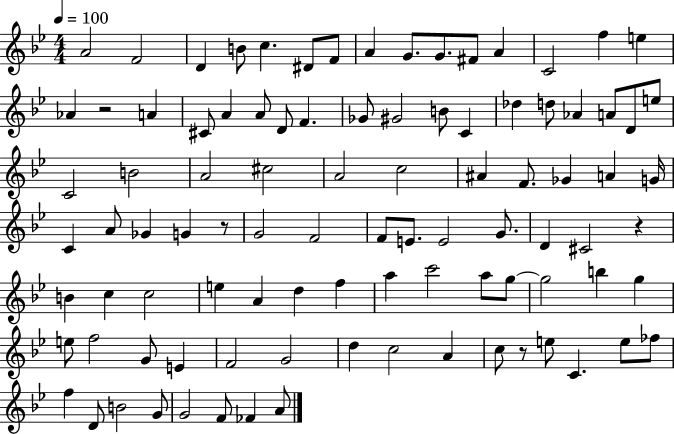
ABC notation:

X:1
T:
M:4/4
L:1/8
Q:1/4=100
K:Bb
A4 F4 | D2 =B c3 ^D F | A2 G3/2 G3/2 ^F A2 | C4 f2 =e2 |
_A2 z4 =A2 | ^C A2 A D F3 | _G ^G4 =B C2 | _d2 =d _A2 =A =D =e |
C4 =B4 | A4 ^c4 | A4 c4 | ^A2 F3/2 _G2 =A2 =G/2 |
C2 A _G2 =G2 z | G4 F4 | F =E3/2 =E4 G3/2 | D2 ^C4 z2 |
=B2 c2 c4 | =e2 A2 d2 f2 | a2 c'4 a g- | g4 =b2 g2 |
=e f4 G =E2 | F4 G4 | d2 c4 A2 | c z =e C3 =e _f |
f2 D =B4 G | G4 F _F2 A |]